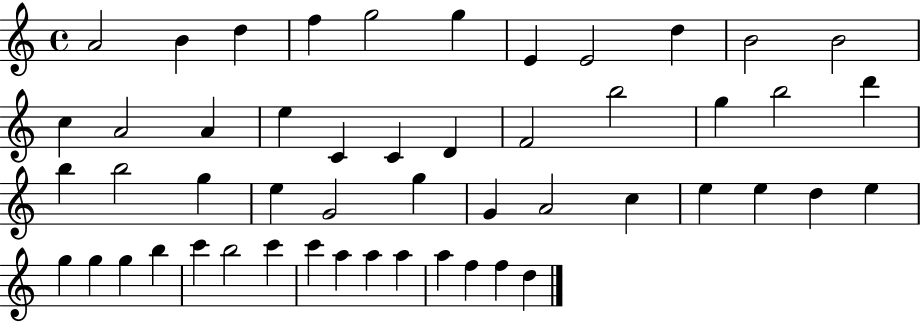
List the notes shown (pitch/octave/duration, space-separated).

A4/h B4/q D5/q F5/q G5/h G5/q E4/q E4/h D5/q B4/h B4/h C5/q A4/h A4/q E5/q C4/q C4/q D4/q F4/h B5/h G5/q B5/h D6/q B5/q B5/h G5/q E5/q G4/h G5/q G4/q A4/h C5/q E5/q E5/q D5/q E5/q G5/q G5/q G5/q B5/q C6/q B5/h C6/q C6/q A5/q A5/q A5/q A5/q F5/q F5/q D5/q